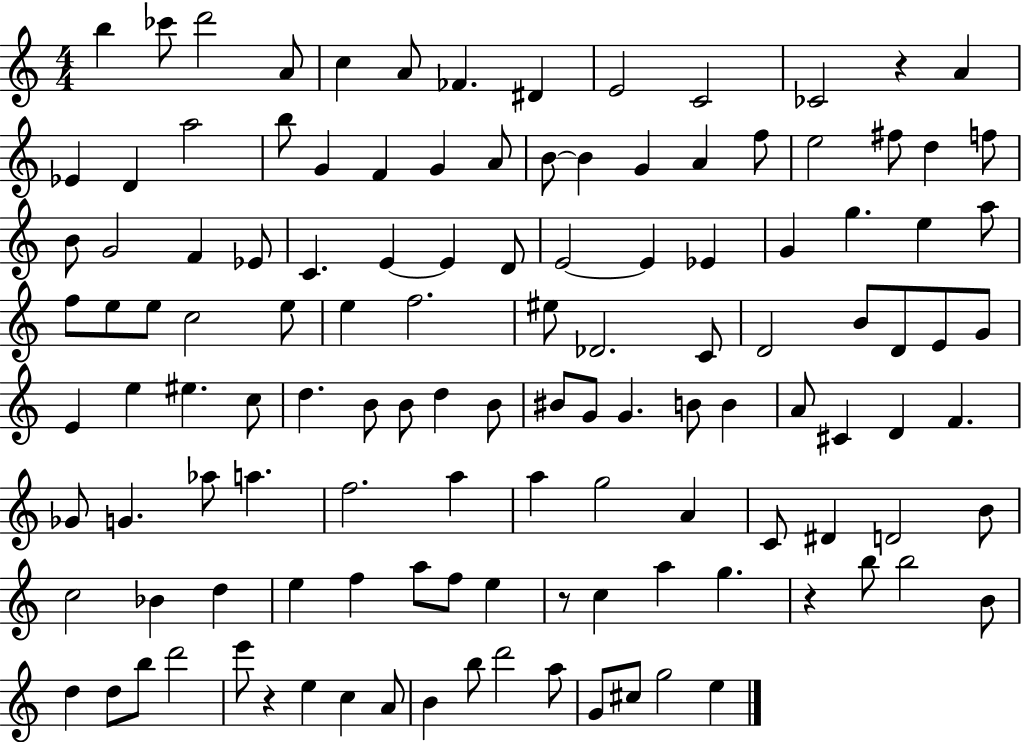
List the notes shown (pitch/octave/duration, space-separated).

B5/q Cb6/e D6/h A4/e C5/q A4/e Fb4/q. D#4/q E4/h C4/h Cb4/h R/q A4/q Eb4/q D4/q A5/h B5/e G4/q F4/q G4/q A4/e B4/e B4/q G4/q A4/q F5/e E5/h F#5/e D5/q F5/e B4/e G4/h F4/q Eb4/e C4/q. E4/q E4/q D4/e E4/h E4/q Eb4/q G4/q G5/q. E5/q A5/e F5/e E5/e E5/e C5/h E5/e E5/q F5/h. E#5/e Db4/h. C4/e D4/h B4/e D4/e E4/e G4/e E4/q E5/q E#5/q. C5/e D5/q. B4/e B4/e D5/q B4/e B#4/e G4/e G4/q. B4/e B4/q A4/e C#4/q D4/q F4/q. Gb4/e G4/q. Ab5/e A5/q. F5/h. A5/q A5/q G5/h A4/q C4/e D#4/q D4/h B4/e C5/h Bb4/q D5/q E5/q F5/q A5/e F5/e E5/q R/e C5/q A5/q G5/q. R/q B5/e B5/h B4/e D5/q D5/e B5/e D6/h E6/e R/q E5/q C5/q A4/e B4/q B5/e D6/h A5/e G4/e C#5/e G5/h E5/q